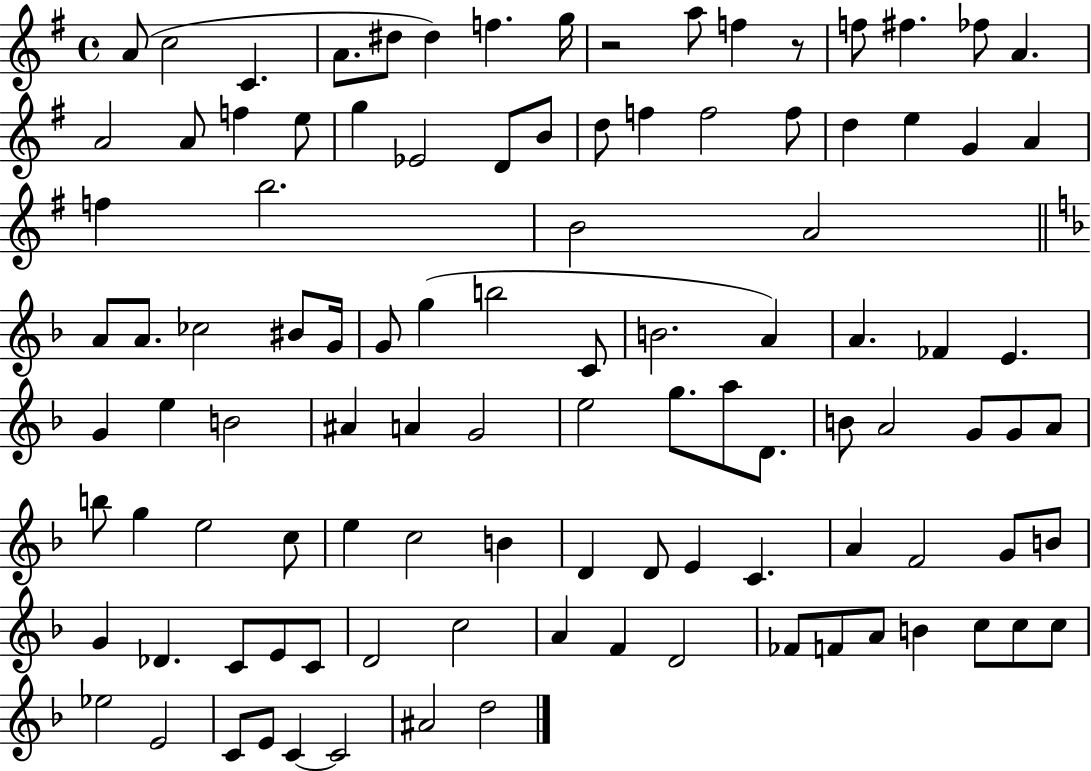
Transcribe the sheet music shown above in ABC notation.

X:1
T:
M:C
L:1/8
K:G
(A c4 C3 | A3/2 ^d ^d2) =f3 g/2 | z4 a =f2 z | =f ^f3 _f A3 |
A4 A =f2 e | g2 _E4 D B | d =f2 =f4 =f | d2 e2 G2 A2 |
=f2 b6 | B4 A4 ||
K:F
A A3/2 _c4 ^B G/2 | G (g2 =b4 C | =B6 A2) | A3 _F2 E3 |
G2 e2 =B4 | ^A2 =A2 G4 | e4 g3/2 a D3/2 | =B A4 G G A |
=b g2 e4 c | e2 c4 =B2 | D2 D E2 C3 | A2 F4 G =B |
G2 _D3 C E C | D4 c4 | A2 F2 D4 | _F =F A =B2 c c c |
_e4 =E4 | C E C2- C4 | ^A4 d4 |]